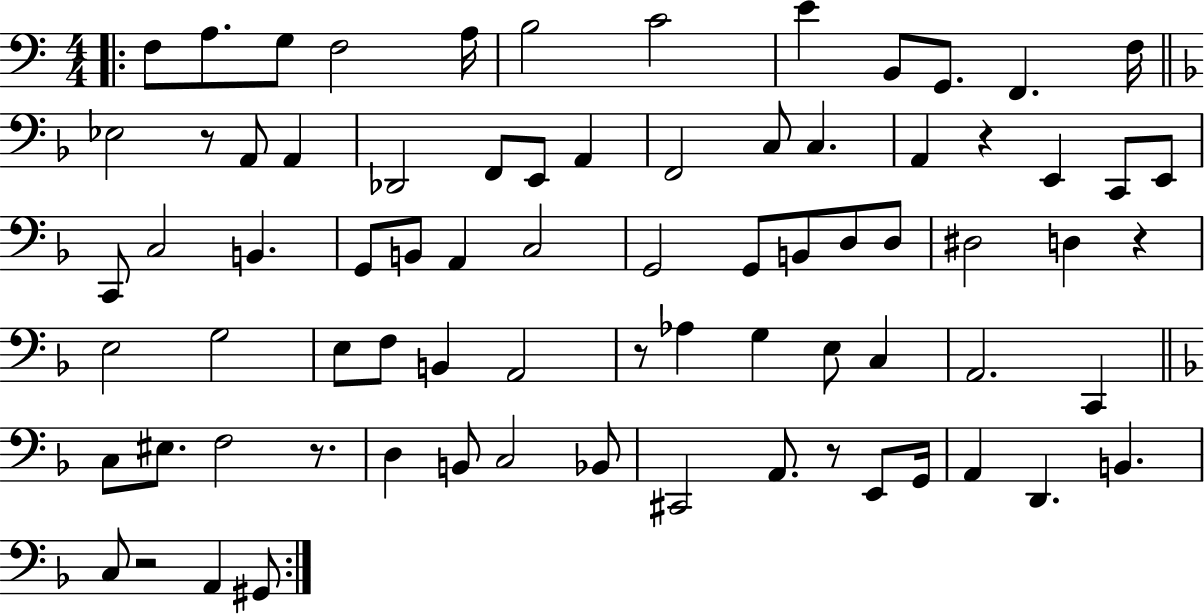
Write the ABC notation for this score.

X:1
T:
M:4/4
L:1/8
K:C clef=bass
|: F, A,3/2 G, F,4 A,/2 | B,4 C4 | E2 B,, G,,3/2 F,,3 F,/2 ||
K:Dm clef=bass
_E,4 z A,, A,,2 | _D,,4 F,, E,, A,,2 | F,,4 C, C,3 | A,,2 z2 E,,2 C,, E,, |
C,, C,4 =B,,3 | G,, =B,, A,,2 C,4 | G,,4 G,, =B,, D, D, | ^D,4 =D,2 z2 |
E,4 G,4 | E, F, =B,,2 A,,4 | z _A,2 G,2 E, C,2 | A,,6 C,,2 ||
K:F clef=bass
C, ^E,3/2 F,4 z3/2 | D,2 =B,, C,4 _B,, | ^C,,4 A,,3/2 z E,, G,,/2 | A,,2 D,,3 =B,,3 |
C, z4 A,,2 ^G,, :|